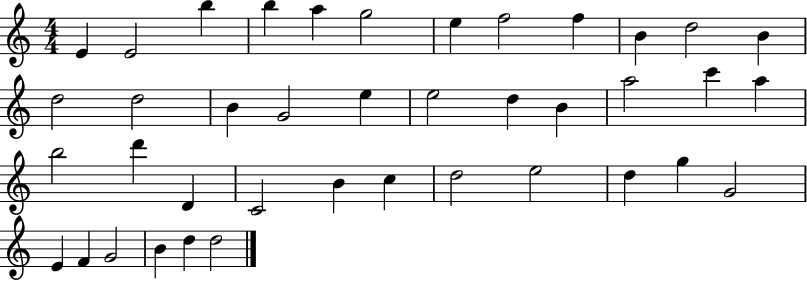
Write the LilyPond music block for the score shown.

{
  \clef treble
  \numericTimeSignature
  \time 4/4
  \key c \major
  e'4 e'2 b''4 | b''4 a''4 g''2 | e''4 f''2 f''4 | b'4 d''2 b'4 | \break d''2 d''2 | b'4 g'2 e''4 | e''2 d''4 b'4 | a''2 c'''4 a''4 | \break b''2 d'''4 d'4 | c'2 b'4 c''4 | d''2 e''2 | d''4 g''4 g'2 | \break e'4 f'4 g'2 | b'4 d''4 d''2 | \bar "|."
}